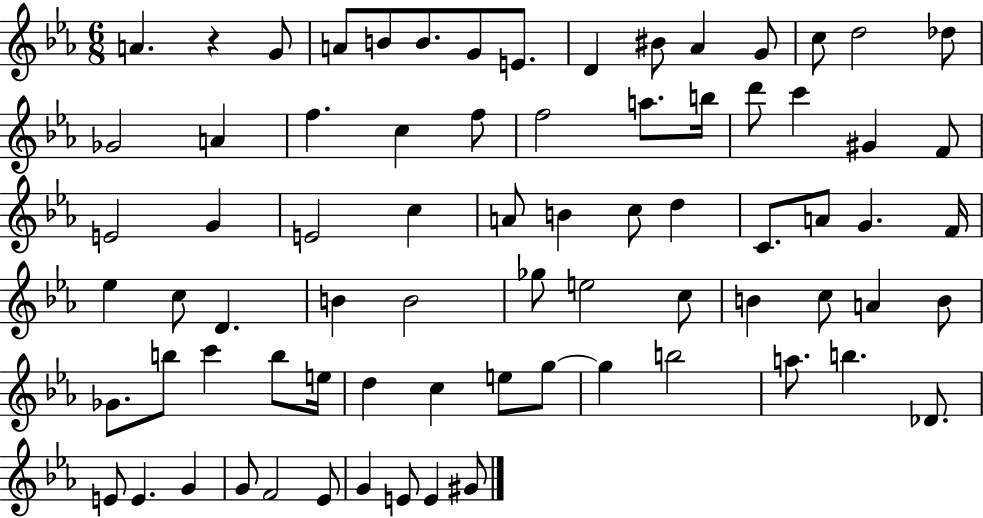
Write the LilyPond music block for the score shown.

{
  \clef treble
  \numericTimeSignature
  \time 6/8
  \key ees \major
  a'4. r4 g'8 | a'8 b'8 b'8. g'8 e'8. | d'4 bis'8 aes'4 g'8 | c''8 d''2 des''8 | \break ges'2 a'4 | f''4. c''4 f''8 | f''2 a''8. b''16 | d'''8 c'''4 gis'4 f'8 | \break e'2 g'4 | e'2 c''4 | a'8 b'4 c''8 d''4 | c'8. a'8 g'4. f'16 | \break ees''4 c''8 d'4. | b'4 b'2 | ges''8 e''2 c''8 | b'4 c''8 a'4 b'8 | \break ges'8. b''8 c'''4 b''8 e''16 | d''4 c''4 e''8 g''8~ | g''4 b''2 | a''8. b''4. des'8. | \break e'8 e'4. g'4 | g'8 f'2 ees'8 | g'4 e'8 e'4 gis'8 | \bar "|."
}